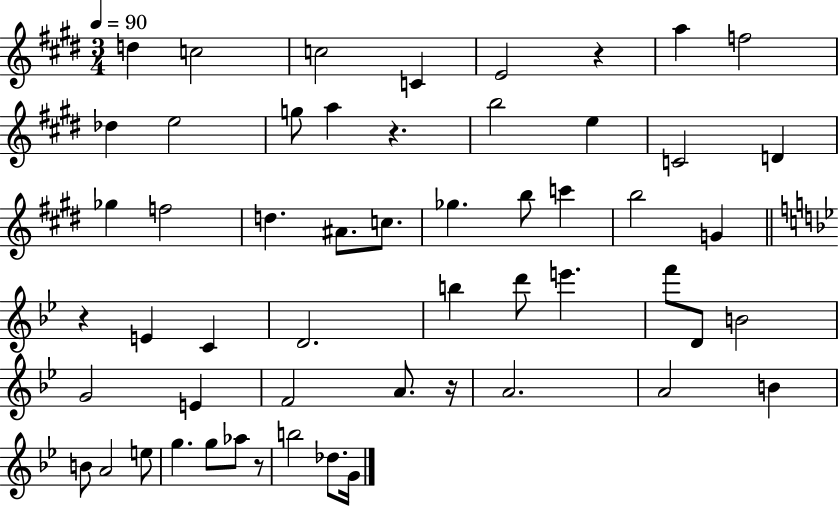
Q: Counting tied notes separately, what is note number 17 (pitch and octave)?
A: F5